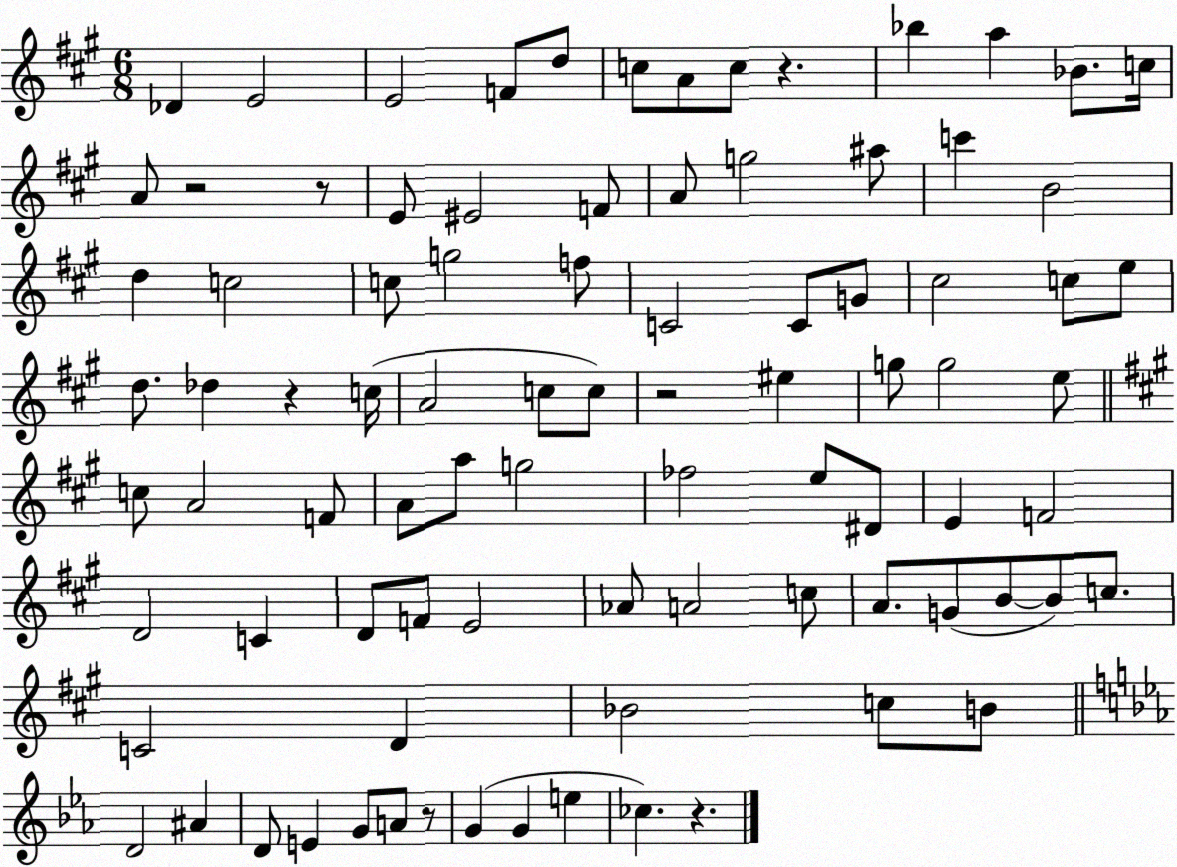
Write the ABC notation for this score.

X:1
T:
M:6/8
L:1/8
K:A
_D2 E4 | E4 =F d | =c A =c z3 | _b2 a2 _B3/2 =c/2 |
A z4 z | E ^E4 =F | A =g4 ^a | =c'2 B4 |
d2 =c4 | =c =g4 =f | =C4 =C =G | c4 =c e |
d3/2 _d2 z2 (=c/2 | A4 =c =c) | z4 ^e2 | =g =g4 e ||
K:A
=c A4 =F | A a =g4 | _f4 e ^D | E2 =F4 |
D4 =C2 | D =F E4 | _A =A4 =c | A3/2 (=G B- B) =c3/2 |
=C4 D2 | _B4 =c =B ||
K:Eb
D4 ^A2 | D =E2 G =A z | (G2 G2 =e2 | _c3) z3 |]